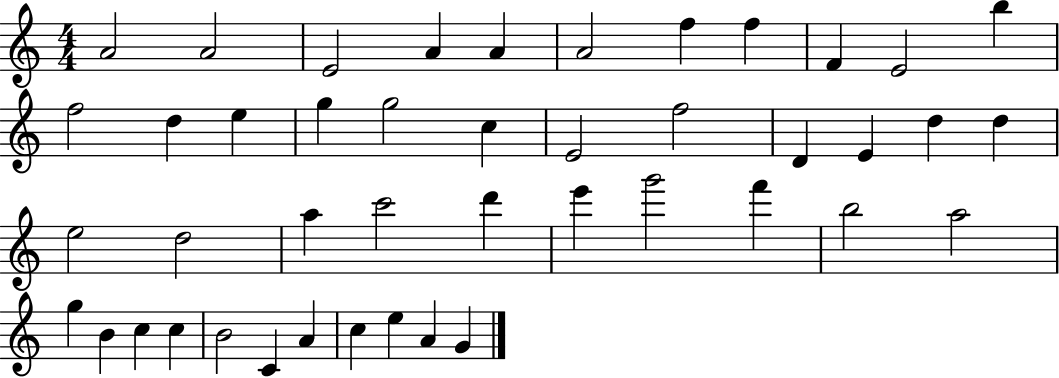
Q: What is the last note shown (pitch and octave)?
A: G4